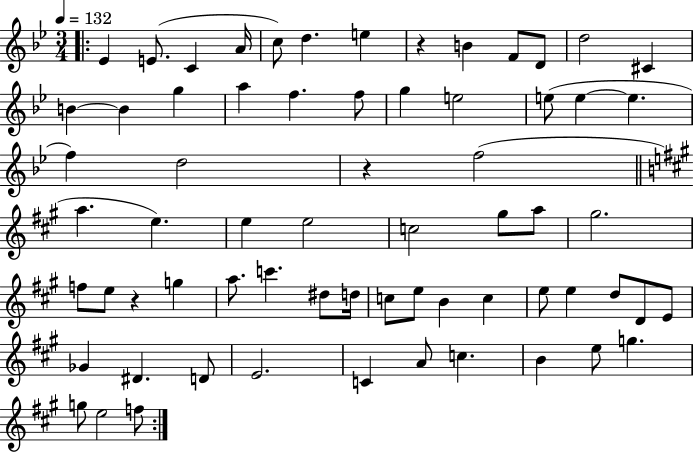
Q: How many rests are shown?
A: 3